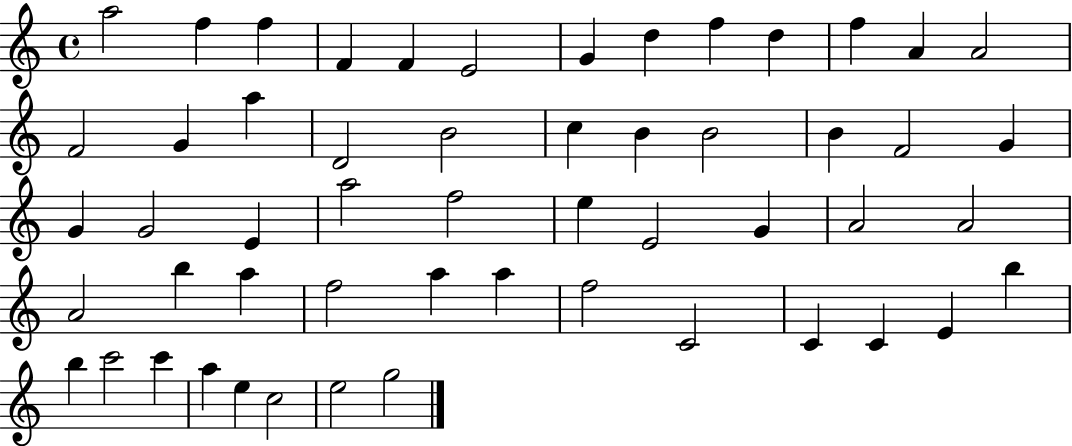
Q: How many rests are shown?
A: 0